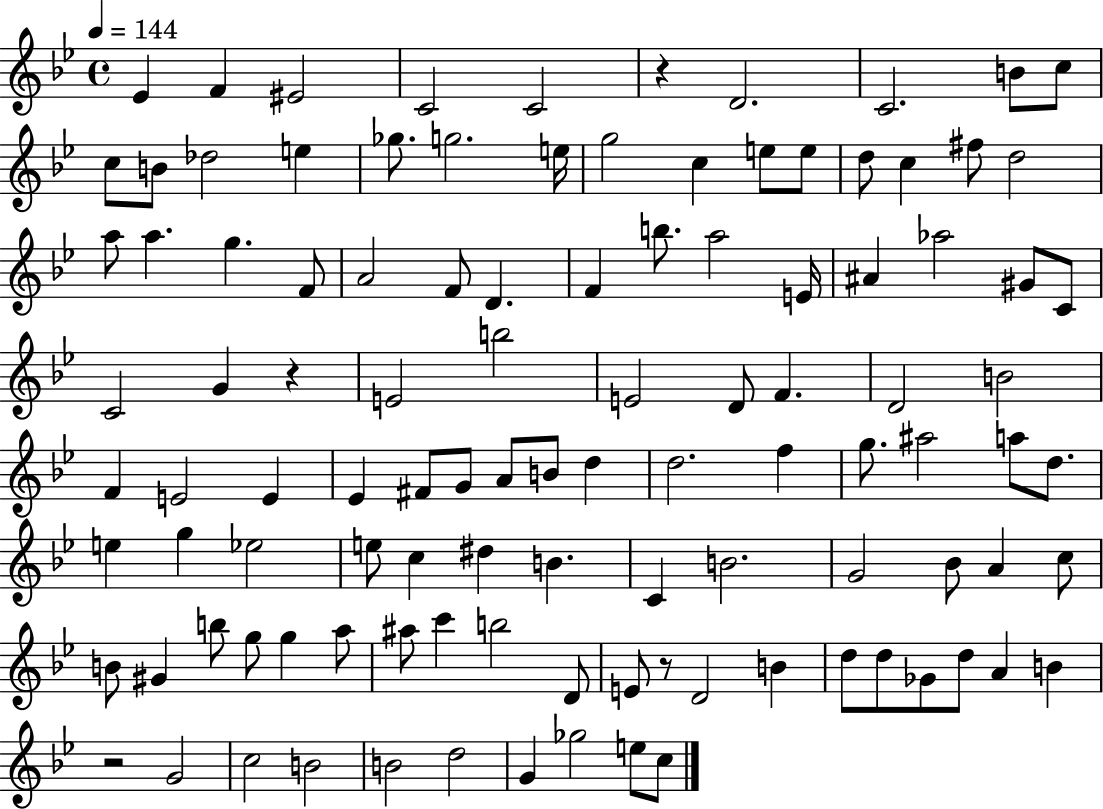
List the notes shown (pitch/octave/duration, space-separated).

Eb4/q F4/q E#4/h C4/h C4/h R/q D4/h. C4/h. B4/e C5/e C5/e B4/e Db5/h E5/q Gb5/e. G5/h. E5/s G5/h C5/q E5/e E5/e D5/e C5/q F#5/e D5/h A5/e A5/q. G5/q. F4/e A4/h F4/e D4/q. F4/q B5/e. A5/h E4/s A#4/q Ab5/h G#4/e C4/e C4/h G4/q R/q E4/h B5/h E4/h D4/e F4/q. D4/h B4/h F4/q E4/h E4/q Eb4/q F#4/e G4/e A4/e B4/e D5/q D5/h. F5/q G5/e. A#5/h A5/e D5/e. E5/q G5/q Eb5/h E5/e C5/q D#5/q B4/q. C4/q B4/h. G4/h Bb4/e A4/q C5/e B4/e G#4/q B5/e G5/e G5/q A5/e A#5/e C6/q B5/h D4/e E4/e R/e D4/h B4/q D5/e D5/e Gb4/e D5/e A4/q B4/q R/h G4/h C5/h B4/h B4/h D5/h G4/q Gb5/h E5/e C5/e